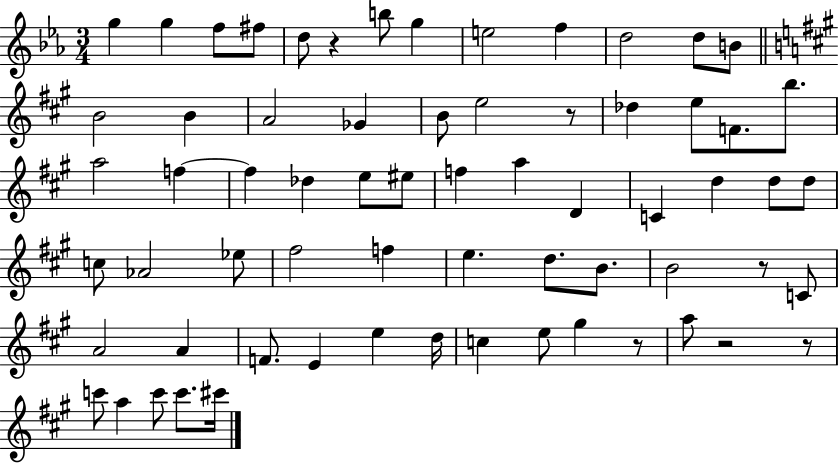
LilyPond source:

{
  \clef treble
  \numericTimeSignature
  \time 3/4
  \key ees \major
  g''4 g''4 f''8 fis''8 | d''8 r4 b''8 g''4 | e''2 f''4 | d''2 d''8 b'8 | \break \bar "||" \break \key a \major b'2 b'4 | a'2 ges'4 | b'8 e''2 r8 | des''4 e''8 f'8. b''8. | \break a''2 f''4~ | f''4 des''4 e''8 eis''8 | f''4 a''4 d'4 | c'4 d''4 d''8 d''8 | \break c''8 aes'2 ees''8 | fis''2 f''4 | e''4. d''8. b'8. | b'2 r8 c'8 | \break a'2 a'4 | f'8. e'4 e''4 d''16 | c''4 e''8 gis''4 r8 | a''8 r2 r8 | \break c'''8 a''4 c'''8 c'''8. cis'''16 | \bar "|."
}